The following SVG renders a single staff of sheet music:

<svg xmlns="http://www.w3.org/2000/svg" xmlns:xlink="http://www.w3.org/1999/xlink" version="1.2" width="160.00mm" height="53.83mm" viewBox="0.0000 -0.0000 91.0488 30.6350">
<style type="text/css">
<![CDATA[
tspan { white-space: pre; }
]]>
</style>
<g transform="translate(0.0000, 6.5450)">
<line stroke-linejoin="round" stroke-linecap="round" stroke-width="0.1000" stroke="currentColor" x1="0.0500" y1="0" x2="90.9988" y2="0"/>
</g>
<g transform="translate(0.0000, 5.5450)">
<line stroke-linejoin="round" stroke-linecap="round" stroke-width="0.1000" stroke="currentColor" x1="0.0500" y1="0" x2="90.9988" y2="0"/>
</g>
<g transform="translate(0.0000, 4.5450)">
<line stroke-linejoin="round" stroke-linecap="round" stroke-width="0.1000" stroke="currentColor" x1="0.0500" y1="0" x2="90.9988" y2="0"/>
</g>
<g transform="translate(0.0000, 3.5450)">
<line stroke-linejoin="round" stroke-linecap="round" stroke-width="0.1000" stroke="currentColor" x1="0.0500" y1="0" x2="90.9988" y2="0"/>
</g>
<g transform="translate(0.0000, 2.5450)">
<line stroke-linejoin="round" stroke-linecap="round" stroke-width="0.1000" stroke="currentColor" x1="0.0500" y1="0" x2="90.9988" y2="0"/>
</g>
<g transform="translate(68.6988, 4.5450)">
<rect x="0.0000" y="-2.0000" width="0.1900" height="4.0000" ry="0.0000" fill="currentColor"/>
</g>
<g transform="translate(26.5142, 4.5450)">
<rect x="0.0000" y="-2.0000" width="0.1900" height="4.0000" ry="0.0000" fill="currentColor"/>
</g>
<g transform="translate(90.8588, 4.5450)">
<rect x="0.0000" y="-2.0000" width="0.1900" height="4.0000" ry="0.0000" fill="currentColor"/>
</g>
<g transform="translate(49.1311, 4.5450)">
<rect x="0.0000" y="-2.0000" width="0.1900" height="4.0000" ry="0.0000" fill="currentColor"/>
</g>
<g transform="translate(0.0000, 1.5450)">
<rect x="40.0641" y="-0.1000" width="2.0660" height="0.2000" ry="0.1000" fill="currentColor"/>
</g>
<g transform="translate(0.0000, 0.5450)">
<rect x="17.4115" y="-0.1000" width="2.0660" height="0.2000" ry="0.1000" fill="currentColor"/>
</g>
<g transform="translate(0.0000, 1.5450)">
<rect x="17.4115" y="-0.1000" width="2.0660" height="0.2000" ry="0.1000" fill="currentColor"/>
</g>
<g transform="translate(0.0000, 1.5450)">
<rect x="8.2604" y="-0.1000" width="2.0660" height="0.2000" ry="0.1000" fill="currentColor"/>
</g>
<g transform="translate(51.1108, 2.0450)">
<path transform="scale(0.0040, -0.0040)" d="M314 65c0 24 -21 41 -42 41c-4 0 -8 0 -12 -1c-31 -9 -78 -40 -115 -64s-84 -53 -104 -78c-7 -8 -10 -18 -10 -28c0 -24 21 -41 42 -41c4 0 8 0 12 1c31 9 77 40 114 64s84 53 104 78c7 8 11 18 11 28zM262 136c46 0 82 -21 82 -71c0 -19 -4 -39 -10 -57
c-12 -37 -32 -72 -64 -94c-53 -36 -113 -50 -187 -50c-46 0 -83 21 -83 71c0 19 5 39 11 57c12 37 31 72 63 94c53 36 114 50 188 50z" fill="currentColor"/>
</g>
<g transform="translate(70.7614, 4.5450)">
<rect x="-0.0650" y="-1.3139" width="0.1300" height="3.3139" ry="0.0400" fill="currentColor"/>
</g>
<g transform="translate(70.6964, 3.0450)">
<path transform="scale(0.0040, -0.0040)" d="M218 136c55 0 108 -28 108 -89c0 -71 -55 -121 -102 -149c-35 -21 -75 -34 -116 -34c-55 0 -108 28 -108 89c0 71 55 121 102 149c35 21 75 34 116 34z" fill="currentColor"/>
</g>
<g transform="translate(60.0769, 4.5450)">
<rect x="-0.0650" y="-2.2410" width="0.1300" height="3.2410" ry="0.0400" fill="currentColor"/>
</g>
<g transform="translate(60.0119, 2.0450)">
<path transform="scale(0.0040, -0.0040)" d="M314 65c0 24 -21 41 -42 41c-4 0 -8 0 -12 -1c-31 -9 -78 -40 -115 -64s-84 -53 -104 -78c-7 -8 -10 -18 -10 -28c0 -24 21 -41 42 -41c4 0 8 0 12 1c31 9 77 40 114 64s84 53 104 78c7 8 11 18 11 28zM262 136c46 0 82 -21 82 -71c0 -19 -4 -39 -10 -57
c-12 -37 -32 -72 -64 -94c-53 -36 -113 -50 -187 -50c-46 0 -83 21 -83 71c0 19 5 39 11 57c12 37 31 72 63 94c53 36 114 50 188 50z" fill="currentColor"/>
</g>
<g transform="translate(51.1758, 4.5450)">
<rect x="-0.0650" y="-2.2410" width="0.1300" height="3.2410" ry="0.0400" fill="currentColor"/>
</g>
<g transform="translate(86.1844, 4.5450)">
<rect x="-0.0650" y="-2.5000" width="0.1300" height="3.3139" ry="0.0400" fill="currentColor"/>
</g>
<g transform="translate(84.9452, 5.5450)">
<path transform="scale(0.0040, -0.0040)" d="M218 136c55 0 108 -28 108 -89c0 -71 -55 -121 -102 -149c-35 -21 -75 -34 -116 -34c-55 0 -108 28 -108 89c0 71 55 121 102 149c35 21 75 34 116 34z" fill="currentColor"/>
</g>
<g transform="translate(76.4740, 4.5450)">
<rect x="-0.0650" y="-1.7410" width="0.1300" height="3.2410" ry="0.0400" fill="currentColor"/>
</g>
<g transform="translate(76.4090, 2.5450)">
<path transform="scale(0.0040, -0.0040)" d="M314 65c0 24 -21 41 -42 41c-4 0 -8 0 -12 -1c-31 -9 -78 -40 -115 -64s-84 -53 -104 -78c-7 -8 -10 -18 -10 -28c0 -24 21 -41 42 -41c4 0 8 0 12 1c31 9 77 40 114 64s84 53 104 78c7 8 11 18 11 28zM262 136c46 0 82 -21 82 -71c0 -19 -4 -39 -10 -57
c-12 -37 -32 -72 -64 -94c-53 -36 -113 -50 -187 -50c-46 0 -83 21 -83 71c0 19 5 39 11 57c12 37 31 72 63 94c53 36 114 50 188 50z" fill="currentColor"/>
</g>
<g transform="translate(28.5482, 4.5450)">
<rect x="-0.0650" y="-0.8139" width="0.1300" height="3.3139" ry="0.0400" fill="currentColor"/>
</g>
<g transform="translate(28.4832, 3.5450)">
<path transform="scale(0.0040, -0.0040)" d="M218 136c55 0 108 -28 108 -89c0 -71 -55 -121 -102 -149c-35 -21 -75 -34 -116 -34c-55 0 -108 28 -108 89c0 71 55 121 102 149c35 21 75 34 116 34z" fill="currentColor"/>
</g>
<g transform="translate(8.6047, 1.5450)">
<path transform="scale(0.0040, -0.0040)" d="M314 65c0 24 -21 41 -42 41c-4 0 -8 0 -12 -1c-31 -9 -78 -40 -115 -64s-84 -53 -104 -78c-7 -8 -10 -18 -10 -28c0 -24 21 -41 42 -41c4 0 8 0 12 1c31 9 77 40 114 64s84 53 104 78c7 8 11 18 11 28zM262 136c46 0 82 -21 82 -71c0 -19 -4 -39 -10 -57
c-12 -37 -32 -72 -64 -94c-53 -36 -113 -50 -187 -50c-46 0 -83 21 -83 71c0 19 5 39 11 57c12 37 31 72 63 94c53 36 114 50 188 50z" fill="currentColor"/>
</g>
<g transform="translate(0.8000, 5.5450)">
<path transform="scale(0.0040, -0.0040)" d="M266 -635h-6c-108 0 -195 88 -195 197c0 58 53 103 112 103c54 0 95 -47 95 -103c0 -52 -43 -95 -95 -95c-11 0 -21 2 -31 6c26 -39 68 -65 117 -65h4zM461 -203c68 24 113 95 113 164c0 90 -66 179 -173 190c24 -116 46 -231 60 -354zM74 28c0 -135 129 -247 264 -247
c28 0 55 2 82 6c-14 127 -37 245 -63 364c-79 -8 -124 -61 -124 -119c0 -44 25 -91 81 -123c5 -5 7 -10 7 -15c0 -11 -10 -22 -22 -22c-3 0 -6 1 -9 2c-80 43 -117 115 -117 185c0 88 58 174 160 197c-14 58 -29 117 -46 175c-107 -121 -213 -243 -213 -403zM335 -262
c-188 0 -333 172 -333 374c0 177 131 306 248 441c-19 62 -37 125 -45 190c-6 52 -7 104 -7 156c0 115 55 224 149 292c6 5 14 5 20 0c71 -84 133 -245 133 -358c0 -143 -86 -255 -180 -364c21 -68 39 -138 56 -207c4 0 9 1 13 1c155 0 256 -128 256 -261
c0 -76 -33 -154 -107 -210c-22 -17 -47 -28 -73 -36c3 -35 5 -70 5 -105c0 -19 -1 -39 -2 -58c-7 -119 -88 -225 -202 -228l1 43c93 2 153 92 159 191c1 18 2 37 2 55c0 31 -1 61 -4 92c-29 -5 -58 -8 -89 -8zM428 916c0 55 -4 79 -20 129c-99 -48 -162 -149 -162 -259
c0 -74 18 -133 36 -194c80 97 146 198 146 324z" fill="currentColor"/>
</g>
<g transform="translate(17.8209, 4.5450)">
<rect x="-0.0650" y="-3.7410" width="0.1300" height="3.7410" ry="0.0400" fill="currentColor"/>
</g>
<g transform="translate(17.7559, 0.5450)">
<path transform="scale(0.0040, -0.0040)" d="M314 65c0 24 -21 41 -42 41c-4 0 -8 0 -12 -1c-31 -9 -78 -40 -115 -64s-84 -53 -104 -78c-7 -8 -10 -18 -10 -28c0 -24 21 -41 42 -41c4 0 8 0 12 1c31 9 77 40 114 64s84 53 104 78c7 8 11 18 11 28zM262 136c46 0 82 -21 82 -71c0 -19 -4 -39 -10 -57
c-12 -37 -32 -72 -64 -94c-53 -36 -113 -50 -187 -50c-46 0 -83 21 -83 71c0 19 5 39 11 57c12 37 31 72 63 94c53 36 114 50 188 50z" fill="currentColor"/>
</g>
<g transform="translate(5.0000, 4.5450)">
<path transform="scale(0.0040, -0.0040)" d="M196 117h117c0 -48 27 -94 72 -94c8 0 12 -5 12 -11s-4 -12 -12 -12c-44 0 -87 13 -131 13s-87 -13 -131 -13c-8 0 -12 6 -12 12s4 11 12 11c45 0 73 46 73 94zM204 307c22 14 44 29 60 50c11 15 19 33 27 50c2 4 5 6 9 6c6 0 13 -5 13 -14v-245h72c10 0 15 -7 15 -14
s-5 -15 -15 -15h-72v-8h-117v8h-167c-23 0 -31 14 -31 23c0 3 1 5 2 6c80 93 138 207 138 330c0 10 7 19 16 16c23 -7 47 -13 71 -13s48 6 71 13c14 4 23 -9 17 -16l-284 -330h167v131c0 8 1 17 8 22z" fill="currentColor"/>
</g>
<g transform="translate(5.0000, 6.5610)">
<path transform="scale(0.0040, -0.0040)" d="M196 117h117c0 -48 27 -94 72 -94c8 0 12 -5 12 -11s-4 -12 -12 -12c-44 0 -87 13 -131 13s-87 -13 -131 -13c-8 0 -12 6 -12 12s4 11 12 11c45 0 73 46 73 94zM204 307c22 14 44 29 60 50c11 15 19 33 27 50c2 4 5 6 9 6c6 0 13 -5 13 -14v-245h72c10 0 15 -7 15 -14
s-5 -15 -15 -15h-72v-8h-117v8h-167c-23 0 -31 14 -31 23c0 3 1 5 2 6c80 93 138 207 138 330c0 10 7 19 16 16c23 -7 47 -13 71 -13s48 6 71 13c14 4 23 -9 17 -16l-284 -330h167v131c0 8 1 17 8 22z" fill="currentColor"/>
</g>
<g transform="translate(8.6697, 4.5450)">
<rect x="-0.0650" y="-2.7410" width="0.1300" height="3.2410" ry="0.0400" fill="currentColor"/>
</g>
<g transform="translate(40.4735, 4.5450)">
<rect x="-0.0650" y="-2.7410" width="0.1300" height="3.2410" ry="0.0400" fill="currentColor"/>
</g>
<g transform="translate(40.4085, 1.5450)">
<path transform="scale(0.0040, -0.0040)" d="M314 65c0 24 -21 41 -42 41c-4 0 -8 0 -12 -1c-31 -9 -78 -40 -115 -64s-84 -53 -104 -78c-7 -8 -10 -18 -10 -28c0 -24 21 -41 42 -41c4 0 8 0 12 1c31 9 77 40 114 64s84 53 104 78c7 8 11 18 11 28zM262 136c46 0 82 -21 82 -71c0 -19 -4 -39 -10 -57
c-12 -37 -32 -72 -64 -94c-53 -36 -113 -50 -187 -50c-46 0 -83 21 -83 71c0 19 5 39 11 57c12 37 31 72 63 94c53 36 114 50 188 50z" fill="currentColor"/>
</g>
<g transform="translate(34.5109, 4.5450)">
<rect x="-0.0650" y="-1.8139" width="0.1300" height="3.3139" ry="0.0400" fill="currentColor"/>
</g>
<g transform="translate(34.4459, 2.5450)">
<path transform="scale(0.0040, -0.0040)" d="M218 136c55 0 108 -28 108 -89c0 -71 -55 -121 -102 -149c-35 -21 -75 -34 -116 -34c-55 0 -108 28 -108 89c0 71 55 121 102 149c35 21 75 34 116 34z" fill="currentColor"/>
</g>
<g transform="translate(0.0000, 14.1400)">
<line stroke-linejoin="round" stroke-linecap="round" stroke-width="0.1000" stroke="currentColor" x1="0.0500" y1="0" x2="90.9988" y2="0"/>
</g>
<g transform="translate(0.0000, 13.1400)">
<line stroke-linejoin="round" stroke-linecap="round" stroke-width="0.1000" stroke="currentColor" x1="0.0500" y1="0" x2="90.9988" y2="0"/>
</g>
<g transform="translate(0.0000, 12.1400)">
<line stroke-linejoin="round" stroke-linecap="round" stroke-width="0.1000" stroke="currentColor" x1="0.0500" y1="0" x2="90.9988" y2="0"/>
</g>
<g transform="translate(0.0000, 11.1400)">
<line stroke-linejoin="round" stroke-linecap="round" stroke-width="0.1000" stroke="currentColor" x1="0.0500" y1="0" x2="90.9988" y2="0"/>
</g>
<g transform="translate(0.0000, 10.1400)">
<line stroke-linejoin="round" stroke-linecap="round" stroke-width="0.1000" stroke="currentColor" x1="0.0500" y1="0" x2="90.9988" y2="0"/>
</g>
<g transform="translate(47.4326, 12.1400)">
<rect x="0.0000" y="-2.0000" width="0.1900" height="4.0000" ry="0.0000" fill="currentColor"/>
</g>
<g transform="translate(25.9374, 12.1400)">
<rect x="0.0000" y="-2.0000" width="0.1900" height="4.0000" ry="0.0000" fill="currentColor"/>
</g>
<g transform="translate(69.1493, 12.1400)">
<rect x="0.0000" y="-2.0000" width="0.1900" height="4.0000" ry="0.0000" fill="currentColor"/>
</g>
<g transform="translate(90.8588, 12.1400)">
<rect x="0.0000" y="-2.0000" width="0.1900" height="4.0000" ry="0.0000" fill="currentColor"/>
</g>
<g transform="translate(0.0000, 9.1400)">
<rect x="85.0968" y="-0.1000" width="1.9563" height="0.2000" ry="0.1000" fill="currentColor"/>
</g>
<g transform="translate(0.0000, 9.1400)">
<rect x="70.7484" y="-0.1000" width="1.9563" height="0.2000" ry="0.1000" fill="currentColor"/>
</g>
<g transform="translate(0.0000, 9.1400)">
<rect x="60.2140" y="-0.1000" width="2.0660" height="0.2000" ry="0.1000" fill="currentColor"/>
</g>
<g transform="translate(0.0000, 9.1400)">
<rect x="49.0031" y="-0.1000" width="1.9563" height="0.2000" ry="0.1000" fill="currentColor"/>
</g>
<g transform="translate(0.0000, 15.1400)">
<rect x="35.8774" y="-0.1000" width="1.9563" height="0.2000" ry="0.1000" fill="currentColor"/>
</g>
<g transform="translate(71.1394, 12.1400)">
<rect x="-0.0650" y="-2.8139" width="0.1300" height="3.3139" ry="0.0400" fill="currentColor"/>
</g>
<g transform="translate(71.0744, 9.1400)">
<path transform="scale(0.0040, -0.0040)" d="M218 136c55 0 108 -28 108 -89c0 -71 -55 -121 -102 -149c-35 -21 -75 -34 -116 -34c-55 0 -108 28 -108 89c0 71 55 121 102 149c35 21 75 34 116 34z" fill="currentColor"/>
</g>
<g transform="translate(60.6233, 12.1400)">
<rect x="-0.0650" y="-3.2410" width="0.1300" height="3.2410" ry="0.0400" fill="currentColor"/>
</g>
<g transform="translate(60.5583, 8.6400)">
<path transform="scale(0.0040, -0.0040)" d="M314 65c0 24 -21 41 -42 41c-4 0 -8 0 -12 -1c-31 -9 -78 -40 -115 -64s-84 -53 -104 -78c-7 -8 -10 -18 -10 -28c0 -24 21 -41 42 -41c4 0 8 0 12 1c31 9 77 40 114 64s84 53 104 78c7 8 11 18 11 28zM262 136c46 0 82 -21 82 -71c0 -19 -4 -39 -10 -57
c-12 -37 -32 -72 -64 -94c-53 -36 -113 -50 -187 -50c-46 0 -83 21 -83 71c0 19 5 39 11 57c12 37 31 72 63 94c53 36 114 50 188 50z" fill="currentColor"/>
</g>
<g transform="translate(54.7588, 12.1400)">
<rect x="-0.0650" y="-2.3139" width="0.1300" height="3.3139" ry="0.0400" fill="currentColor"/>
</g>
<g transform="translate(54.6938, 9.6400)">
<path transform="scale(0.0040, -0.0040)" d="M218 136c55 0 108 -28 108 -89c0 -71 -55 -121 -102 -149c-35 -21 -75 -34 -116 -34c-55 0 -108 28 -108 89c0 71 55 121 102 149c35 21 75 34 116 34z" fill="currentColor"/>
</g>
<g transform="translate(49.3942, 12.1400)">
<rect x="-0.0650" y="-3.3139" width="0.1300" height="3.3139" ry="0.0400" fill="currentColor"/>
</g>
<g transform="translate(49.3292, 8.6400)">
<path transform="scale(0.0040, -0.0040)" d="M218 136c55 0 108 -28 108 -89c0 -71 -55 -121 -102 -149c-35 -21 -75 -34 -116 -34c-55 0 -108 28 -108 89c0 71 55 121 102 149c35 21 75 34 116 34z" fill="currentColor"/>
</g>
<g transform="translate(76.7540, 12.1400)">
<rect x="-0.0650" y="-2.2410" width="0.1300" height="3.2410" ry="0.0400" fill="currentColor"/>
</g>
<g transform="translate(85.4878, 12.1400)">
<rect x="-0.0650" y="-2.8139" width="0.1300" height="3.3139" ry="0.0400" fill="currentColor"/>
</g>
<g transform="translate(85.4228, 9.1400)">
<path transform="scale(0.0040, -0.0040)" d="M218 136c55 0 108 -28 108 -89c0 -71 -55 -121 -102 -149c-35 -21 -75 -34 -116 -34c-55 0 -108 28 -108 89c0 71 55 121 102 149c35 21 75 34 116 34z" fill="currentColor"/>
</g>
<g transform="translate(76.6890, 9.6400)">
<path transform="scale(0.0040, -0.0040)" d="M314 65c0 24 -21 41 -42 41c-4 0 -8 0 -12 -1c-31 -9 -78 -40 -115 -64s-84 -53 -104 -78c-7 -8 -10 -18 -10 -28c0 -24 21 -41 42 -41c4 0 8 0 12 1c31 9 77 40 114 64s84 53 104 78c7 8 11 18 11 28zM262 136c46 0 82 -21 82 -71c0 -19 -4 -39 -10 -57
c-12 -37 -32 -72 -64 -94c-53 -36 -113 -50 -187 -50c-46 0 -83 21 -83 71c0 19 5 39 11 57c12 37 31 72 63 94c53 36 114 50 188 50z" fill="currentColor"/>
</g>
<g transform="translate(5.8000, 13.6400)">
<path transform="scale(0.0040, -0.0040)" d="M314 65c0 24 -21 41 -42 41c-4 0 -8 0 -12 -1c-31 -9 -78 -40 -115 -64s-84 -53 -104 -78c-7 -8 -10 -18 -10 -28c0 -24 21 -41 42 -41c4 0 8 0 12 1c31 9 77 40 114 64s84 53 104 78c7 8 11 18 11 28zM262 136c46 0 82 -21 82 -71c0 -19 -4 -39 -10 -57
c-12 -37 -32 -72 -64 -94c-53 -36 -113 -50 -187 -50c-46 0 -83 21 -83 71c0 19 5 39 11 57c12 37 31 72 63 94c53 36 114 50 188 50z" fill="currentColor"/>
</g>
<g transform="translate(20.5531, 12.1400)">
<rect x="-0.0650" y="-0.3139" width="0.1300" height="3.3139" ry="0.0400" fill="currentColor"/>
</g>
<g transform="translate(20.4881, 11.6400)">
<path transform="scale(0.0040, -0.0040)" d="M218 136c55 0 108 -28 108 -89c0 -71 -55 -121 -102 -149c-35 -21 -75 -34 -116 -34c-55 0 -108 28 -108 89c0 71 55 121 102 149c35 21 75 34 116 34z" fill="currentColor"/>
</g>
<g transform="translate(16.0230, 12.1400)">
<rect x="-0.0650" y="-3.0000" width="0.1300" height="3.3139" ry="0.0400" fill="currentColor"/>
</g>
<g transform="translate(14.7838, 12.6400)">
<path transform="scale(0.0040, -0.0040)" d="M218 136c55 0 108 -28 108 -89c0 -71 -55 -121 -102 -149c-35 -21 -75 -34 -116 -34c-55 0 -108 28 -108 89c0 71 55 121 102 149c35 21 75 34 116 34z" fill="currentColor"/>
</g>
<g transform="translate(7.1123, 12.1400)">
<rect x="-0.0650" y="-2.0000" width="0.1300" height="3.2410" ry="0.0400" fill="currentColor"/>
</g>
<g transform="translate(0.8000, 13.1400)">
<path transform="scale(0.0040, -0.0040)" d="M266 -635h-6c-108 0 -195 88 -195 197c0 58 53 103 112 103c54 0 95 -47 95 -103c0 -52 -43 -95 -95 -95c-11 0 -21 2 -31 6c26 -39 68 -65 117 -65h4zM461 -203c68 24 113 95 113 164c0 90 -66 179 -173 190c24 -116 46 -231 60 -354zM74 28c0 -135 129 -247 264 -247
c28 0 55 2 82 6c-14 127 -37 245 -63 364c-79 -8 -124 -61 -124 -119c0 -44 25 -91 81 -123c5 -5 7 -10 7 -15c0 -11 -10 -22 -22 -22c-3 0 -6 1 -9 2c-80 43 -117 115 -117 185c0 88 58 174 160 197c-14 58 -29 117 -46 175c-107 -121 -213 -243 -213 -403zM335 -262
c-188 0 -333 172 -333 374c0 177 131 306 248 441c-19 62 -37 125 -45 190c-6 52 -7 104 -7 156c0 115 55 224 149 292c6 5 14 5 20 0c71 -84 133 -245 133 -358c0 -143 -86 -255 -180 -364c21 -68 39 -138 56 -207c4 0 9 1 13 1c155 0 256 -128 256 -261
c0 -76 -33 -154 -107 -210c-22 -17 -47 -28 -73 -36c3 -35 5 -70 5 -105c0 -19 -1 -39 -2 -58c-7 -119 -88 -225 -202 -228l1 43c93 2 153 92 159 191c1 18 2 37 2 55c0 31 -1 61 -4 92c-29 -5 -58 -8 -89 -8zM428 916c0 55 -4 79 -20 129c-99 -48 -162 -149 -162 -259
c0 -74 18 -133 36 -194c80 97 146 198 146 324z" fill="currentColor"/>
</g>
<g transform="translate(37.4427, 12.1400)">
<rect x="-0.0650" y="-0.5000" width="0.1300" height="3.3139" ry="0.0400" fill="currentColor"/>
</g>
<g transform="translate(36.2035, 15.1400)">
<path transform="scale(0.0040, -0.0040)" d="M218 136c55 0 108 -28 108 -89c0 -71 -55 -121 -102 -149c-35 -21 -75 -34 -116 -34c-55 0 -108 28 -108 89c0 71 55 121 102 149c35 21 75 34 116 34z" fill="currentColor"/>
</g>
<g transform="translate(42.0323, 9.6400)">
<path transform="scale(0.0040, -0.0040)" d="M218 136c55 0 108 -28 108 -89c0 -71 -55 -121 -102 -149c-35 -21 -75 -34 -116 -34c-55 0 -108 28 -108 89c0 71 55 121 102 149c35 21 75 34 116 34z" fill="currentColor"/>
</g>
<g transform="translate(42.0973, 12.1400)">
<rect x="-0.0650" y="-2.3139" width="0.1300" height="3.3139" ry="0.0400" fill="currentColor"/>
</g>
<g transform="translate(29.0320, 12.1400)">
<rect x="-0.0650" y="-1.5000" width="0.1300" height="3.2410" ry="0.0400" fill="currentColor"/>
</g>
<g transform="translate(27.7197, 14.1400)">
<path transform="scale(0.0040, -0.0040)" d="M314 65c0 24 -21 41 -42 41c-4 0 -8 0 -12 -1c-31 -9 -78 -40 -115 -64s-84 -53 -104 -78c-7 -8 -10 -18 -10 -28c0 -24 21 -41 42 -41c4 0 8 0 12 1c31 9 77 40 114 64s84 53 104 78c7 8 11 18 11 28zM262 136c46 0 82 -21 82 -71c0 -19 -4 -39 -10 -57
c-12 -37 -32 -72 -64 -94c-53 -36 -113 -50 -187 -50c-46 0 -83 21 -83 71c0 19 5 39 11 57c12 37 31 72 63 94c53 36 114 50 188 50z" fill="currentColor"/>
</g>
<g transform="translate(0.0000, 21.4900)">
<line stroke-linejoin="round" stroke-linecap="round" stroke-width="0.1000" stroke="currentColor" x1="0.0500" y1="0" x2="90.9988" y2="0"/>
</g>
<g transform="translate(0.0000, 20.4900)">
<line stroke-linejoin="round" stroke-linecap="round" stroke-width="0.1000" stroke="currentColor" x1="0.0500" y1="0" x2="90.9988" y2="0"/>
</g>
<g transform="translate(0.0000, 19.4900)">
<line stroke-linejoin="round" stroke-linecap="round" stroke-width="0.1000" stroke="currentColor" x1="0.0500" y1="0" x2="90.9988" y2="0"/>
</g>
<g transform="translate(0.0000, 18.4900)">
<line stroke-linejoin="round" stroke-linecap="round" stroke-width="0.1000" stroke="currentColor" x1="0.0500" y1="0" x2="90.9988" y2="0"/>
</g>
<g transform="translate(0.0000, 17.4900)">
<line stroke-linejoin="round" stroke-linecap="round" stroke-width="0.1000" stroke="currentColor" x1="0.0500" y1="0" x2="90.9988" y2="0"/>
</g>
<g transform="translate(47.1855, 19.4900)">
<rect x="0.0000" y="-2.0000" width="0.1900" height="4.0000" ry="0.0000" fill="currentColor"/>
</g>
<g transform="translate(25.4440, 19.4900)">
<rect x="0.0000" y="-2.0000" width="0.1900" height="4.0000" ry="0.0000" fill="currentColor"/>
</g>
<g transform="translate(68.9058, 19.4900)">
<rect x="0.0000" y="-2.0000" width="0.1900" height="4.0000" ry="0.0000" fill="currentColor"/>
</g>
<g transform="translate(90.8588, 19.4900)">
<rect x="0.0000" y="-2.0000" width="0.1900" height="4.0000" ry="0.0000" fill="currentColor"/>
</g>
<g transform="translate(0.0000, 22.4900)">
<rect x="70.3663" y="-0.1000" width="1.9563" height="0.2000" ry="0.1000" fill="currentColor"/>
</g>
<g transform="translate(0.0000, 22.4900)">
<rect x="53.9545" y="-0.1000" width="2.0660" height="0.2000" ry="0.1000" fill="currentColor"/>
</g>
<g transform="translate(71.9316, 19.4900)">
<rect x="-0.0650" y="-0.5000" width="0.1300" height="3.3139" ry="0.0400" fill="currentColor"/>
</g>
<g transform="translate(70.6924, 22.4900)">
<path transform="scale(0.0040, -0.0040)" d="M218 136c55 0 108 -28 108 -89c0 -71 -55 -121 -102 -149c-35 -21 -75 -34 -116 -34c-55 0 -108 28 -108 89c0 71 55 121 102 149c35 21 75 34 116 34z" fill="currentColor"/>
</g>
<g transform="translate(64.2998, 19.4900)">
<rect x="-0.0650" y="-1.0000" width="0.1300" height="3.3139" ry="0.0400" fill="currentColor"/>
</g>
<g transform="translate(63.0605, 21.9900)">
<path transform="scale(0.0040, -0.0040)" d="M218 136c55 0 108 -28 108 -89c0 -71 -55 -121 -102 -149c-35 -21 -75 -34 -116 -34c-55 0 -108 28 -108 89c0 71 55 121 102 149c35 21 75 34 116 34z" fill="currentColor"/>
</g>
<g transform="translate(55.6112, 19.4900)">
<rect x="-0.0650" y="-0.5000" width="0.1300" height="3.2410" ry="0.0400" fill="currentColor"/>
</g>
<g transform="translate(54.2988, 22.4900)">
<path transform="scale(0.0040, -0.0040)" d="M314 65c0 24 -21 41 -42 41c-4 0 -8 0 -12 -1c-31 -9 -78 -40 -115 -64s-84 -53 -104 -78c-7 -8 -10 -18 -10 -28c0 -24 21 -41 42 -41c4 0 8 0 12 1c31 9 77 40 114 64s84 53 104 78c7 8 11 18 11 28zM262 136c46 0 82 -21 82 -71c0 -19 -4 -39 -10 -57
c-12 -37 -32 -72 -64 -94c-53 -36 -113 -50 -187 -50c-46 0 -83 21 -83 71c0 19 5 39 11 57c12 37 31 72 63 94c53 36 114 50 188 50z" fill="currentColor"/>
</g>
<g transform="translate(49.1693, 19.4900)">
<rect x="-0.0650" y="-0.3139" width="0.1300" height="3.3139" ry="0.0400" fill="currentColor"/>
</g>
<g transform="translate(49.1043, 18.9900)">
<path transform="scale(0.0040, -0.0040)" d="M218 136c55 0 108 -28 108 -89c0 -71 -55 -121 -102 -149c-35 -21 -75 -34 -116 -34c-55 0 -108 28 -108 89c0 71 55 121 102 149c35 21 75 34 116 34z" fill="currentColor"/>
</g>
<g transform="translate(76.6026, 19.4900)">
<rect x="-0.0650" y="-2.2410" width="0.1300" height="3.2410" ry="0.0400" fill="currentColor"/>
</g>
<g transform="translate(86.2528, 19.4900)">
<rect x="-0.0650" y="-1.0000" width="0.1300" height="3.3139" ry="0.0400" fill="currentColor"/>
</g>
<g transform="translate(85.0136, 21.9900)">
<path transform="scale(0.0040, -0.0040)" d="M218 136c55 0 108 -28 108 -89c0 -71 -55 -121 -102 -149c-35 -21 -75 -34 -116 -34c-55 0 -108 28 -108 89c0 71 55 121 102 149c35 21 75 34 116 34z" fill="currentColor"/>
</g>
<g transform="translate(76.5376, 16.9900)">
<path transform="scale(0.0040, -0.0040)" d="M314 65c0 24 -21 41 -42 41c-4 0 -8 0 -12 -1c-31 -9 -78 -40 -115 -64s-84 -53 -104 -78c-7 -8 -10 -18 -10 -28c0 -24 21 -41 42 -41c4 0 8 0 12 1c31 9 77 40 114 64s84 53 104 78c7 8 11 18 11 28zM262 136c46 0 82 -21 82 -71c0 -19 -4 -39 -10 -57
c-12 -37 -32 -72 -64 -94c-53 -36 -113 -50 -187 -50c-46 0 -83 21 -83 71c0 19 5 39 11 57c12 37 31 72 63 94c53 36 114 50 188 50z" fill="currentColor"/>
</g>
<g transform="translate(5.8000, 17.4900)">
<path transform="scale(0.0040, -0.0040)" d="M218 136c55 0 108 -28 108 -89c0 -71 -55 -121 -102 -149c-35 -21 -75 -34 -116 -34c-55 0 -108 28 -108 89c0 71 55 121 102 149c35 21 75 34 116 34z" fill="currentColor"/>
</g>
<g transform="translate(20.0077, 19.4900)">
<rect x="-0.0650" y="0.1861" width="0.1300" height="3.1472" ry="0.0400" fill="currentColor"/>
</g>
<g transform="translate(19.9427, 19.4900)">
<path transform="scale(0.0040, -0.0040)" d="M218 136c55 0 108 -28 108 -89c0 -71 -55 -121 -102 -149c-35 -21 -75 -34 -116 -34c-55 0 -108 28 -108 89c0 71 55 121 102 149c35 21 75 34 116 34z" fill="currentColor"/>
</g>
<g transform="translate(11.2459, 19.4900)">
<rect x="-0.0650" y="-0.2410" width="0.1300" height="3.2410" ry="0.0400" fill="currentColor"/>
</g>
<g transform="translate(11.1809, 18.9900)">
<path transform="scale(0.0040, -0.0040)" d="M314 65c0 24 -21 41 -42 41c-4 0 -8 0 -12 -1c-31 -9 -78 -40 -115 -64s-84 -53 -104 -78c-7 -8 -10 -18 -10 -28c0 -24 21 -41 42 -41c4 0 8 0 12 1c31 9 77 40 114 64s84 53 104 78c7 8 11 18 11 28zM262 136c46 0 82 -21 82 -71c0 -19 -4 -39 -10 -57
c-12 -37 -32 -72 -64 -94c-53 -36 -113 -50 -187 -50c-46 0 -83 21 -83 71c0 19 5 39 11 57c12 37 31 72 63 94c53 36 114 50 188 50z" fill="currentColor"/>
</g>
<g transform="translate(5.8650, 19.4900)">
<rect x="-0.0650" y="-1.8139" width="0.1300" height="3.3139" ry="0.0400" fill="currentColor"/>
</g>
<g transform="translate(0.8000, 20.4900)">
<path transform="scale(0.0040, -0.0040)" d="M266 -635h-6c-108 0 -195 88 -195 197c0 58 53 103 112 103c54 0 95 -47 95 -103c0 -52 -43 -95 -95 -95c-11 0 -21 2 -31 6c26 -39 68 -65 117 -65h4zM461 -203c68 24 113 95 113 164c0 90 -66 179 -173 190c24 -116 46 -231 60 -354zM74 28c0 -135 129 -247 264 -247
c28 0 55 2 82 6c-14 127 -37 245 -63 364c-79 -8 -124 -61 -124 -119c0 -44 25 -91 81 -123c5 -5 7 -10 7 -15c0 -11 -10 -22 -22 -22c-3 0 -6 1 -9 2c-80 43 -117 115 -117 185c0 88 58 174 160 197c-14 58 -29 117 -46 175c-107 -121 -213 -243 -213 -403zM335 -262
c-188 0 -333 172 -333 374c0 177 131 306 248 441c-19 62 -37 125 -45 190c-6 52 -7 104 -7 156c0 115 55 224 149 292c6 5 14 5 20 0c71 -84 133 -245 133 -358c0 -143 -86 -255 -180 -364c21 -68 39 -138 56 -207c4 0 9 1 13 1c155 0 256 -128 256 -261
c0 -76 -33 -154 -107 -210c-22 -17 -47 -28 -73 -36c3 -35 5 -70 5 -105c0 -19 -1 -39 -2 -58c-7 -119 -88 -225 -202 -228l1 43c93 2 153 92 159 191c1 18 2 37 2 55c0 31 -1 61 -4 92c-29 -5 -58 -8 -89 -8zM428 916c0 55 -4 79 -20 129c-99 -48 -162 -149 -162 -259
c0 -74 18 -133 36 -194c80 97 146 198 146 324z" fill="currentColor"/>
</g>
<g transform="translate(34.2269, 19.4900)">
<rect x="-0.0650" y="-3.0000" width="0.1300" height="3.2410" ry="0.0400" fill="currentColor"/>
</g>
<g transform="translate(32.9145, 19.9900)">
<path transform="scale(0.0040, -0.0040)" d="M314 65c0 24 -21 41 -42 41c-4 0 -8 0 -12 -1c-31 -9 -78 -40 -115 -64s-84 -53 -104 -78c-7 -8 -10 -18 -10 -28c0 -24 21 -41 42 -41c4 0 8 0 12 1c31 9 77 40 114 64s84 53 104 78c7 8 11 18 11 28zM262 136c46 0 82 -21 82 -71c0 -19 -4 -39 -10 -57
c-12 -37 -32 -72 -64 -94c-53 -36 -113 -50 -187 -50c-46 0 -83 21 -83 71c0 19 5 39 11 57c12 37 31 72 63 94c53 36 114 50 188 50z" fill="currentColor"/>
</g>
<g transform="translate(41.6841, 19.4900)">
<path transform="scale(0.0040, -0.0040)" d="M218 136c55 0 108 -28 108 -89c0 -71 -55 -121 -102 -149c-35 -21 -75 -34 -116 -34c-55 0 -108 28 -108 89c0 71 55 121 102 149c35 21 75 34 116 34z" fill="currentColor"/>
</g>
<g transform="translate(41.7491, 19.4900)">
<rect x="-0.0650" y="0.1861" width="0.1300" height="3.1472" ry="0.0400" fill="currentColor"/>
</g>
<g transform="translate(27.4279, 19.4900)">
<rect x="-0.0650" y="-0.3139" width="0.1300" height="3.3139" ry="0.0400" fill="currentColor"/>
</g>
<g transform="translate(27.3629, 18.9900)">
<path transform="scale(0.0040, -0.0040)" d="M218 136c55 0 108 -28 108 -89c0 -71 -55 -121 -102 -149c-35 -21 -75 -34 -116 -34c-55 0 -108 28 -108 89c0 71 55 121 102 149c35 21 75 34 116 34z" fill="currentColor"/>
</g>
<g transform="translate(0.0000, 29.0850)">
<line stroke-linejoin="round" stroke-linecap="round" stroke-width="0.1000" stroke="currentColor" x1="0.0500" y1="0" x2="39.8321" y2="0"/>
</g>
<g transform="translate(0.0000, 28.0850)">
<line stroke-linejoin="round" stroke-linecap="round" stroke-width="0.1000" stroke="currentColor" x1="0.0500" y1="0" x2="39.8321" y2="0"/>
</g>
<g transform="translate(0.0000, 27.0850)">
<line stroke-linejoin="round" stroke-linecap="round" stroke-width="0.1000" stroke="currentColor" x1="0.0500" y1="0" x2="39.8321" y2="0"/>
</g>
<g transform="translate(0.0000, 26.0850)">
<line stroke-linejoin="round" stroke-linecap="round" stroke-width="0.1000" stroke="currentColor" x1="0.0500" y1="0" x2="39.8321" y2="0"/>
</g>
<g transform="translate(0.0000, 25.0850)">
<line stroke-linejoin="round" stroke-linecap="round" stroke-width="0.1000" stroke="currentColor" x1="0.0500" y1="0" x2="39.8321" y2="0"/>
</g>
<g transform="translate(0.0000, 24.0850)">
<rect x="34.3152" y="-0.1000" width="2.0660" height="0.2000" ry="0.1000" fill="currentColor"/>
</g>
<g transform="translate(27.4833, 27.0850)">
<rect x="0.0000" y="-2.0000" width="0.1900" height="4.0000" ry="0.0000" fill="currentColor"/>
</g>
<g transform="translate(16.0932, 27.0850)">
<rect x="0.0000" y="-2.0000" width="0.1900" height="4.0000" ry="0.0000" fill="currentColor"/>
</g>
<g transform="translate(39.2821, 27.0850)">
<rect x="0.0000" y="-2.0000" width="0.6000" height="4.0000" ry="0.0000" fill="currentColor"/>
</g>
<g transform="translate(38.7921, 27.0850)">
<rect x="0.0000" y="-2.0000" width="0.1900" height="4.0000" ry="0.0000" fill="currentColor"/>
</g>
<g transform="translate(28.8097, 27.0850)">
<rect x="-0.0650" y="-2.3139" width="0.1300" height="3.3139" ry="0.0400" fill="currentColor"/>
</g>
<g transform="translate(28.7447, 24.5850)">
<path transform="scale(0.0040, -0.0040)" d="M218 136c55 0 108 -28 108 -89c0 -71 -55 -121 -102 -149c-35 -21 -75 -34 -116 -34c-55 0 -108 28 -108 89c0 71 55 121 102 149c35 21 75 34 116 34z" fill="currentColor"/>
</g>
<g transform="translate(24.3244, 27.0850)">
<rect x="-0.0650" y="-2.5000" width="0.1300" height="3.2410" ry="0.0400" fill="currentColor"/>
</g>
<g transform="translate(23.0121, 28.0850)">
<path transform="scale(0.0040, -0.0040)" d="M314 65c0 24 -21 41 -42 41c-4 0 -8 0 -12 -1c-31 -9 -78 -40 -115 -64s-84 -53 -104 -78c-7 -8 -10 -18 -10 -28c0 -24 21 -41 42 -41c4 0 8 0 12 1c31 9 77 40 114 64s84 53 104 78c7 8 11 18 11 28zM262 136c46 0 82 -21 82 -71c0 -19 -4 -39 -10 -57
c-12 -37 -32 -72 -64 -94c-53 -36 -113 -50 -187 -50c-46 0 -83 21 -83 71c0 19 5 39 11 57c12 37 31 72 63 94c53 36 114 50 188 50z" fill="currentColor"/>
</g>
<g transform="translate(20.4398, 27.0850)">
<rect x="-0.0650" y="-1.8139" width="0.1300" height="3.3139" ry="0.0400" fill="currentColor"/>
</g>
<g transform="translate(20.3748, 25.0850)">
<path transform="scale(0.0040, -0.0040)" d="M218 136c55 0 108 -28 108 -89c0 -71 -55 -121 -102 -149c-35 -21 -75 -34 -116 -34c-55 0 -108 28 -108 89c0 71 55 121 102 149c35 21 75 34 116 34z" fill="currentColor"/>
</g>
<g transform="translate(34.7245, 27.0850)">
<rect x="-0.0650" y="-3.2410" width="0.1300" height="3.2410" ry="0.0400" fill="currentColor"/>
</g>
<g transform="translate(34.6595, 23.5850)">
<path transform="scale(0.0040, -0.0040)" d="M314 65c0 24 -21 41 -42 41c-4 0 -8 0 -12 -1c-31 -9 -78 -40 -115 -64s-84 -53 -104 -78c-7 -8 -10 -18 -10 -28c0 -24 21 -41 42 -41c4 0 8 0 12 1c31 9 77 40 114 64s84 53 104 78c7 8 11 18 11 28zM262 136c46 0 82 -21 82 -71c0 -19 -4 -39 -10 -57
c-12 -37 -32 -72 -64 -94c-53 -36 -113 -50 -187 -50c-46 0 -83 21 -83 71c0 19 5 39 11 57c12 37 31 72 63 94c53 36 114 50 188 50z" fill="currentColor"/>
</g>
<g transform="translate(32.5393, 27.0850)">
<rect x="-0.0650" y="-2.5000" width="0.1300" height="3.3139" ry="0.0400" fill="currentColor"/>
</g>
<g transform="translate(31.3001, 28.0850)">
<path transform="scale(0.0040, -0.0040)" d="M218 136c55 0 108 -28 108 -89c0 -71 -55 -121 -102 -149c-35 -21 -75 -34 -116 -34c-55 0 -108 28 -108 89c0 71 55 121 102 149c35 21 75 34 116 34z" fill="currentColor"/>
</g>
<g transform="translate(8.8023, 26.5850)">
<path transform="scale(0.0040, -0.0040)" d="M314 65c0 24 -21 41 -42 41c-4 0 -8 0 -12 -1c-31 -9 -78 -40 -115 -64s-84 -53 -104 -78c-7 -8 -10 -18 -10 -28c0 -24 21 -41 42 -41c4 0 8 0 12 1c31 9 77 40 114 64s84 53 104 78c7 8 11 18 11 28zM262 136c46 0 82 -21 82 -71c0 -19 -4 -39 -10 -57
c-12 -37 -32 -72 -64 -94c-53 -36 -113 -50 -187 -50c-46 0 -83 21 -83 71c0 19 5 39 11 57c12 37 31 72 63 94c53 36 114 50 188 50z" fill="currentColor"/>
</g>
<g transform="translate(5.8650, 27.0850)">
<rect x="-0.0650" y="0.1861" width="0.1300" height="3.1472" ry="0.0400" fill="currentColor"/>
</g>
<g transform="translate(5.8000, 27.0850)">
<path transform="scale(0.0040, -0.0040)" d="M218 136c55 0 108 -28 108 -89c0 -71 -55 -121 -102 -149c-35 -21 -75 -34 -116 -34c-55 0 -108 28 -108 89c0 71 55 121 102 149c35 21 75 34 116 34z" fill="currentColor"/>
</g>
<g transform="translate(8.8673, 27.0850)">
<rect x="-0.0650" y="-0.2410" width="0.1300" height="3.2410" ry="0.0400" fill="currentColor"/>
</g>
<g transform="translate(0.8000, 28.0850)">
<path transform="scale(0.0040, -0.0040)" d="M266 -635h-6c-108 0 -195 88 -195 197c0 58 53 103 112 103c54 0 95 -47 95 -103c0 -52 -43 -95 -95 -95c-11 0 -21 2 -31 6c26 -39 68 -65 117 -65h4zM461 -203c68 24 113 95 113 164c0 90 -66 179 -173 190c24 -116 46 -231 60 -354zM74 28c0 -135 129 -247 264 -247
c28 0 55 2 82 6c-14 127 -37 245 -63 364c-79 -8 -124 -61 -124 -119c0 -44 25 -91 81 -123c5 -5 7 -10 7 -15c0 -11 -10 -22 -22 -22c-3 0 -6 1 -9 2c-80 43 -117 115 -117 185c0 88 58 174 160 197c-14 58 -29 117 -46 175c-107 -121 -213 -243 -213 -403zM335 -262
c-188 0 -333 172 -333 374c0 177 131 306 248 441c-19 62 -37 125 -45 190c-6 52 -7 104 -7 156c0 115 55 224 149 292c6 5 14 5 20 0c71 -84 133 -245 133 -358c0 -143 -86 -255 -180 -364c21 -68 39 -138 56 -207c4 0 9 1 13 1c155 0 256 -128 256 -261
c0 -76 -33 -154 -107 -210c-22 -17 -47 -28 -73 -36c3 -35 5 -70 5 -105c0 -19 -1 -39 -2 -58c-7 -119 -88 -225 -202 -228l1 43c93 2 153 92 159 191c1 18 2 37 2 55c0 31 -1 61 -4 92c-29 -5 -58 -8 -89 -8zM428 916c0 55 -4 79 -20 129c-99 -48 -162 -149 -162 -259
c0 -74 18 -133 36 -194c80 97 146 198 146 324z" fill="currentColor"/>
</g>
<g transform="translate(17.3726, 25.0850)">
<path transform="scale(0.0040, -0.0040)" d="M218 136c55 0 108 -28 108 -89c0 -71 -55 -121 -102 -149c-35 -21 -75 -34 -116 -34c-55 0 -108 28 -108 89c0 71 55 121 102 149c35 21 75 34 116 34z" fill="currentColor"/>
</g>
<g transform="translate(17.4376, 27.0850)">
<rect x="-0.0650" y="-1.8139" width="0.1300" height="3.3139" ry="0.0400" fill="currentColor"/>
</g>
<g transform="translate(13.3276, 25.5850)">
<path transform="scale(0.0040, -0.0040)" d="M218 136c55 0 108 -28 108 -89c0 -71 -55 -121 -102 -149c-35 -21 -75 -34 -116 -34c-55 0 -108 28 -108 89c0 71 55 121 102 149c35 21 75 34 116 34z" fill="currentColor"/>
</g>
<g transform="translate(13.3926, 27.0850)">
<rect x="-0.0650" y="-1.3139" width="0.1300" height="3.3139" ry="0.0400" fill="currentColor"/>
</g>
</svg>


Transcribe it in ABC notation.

X:1
T:
M:4/4
L:1/8
K:C
a4 c'4 | d2 f2 a4 | g4 g4 | e2 f4 G2 |
F4 A2 c2 | E4 C2 g2 | b2 g2 b4 | a2 g4 a2 |
f2 c4 B2 | c2 A4 B2 | c2 C4 D2 | C2 g4 D2 |
B2 c4 e2 | f2 f2 G4 | g2 G2 b4 |]